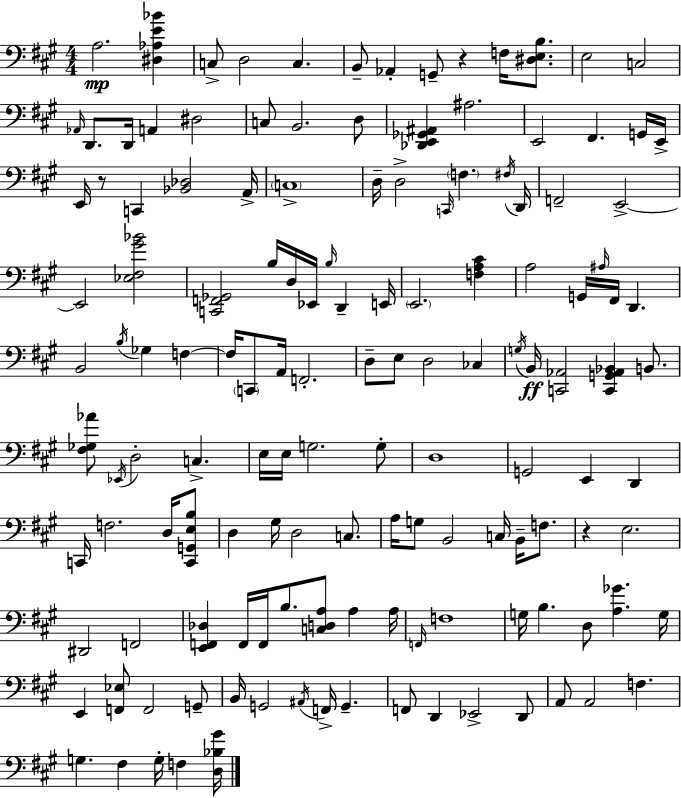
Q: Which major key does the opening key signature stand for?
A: A major